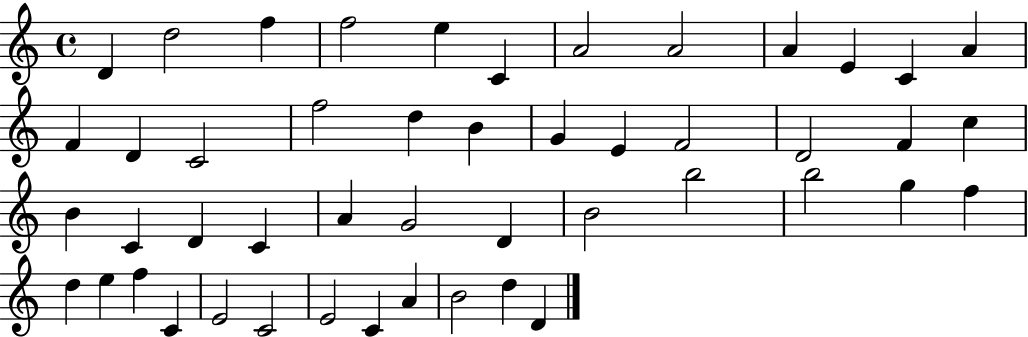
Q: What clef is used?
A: treble